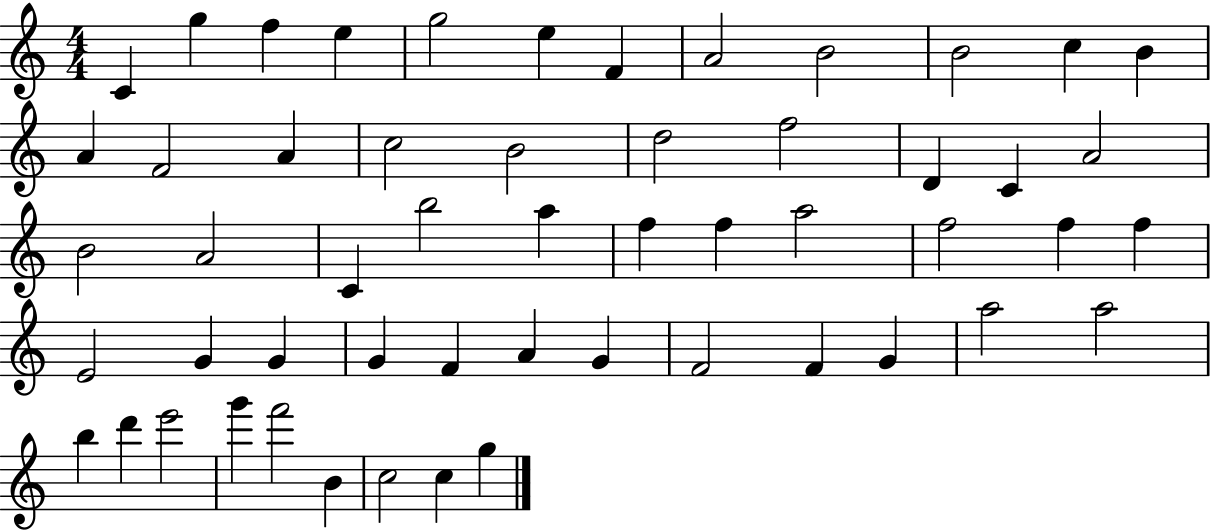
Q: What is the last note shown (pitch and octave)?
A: G5